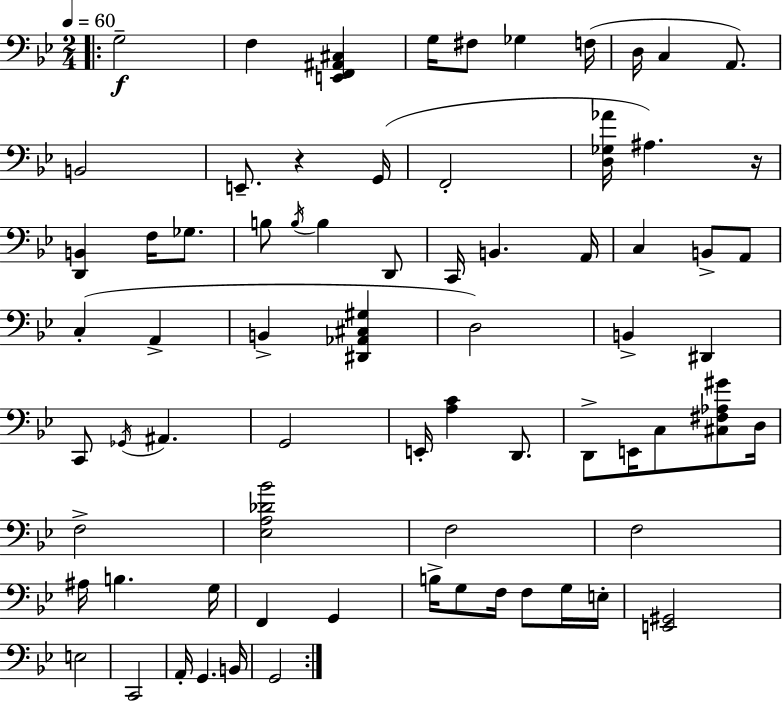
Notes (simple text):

G3/h F3/q [E2,F2,A#2,C#3]/q G3/s F#3/e Gb3/q F3/s D3/s C3/q A2/e. B2/h E2/e. R/q G2/s F2/h [D3,Gb3,Ab4]/s A#3/q. R/s [D2,B2]/q F3/s Gb3/e. B3/e {B3/s} B3/q D2/e C2/s B2/q. A2/s C3/q B2/e A2/e C3/q A2/q B2/q [D#2,Ab2,C#3,G#3]/q D3/h B2/q D#2/q C2/e {Gb2/s} A#2/q. G2/h E2/s [A3,C4]/q D2/e. D2/e E2/s C3/e [C#3,F#3,Ab3,G#4]/e D3/s F3/h [Eb3,A3,Db4,Bb4]/h F3/h F3/h A#3/s B3/q. G3/s F2/q G2/q B3/s G3/e F3/s F3/e G3/s E3/s [E2,G#2]/h E3/h C2/h A2/s G2/q. B2/s G2/h